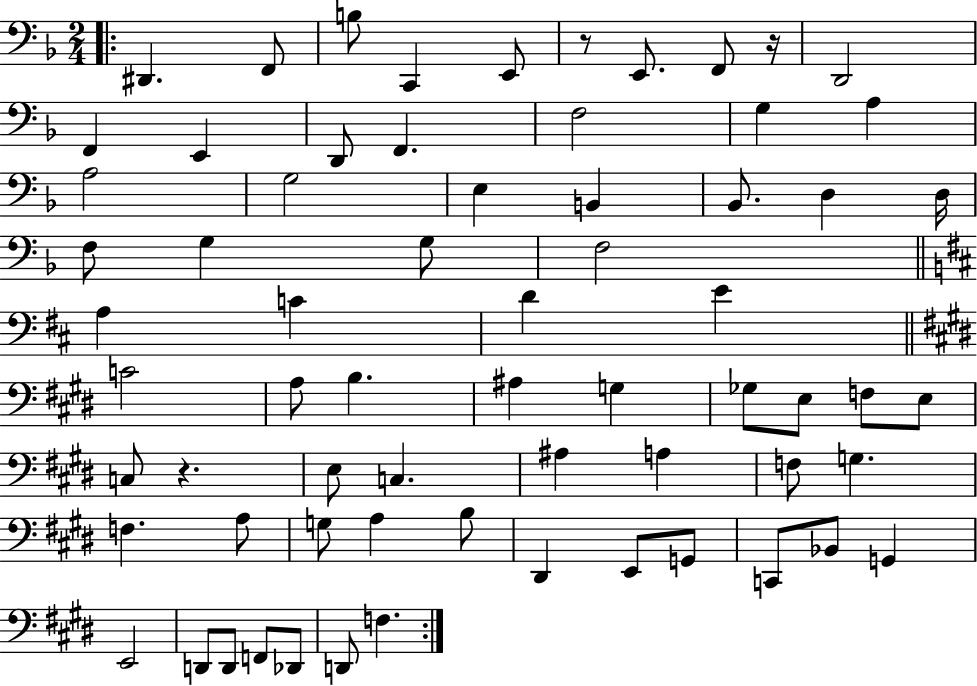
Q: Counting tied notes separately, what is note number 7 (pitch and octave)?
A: F2